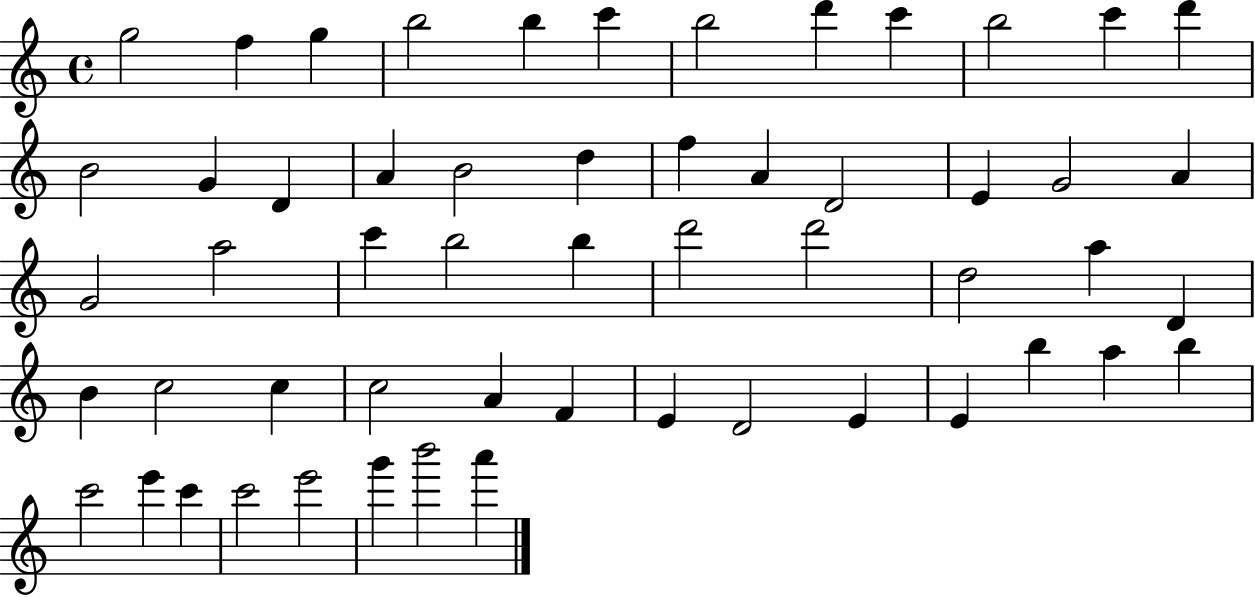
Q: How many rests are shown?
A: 0